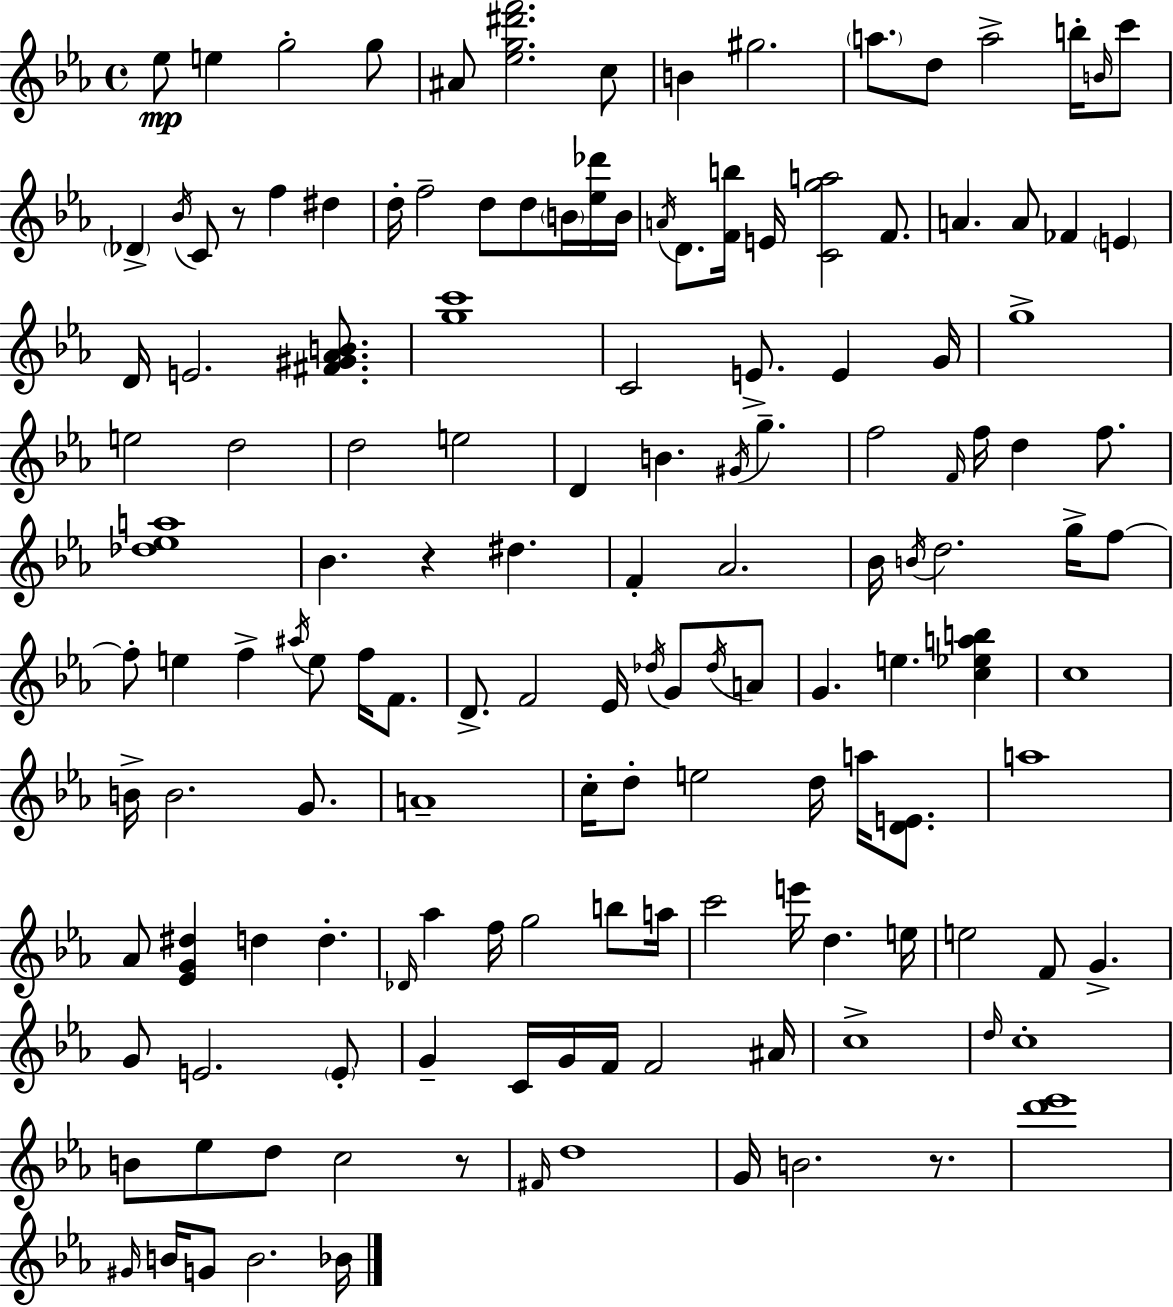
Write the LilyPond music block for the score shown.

{
  \clef treble
  \time 4/4
  \defaultTimeSignature
  \key c \minor
  ees''8\mp e''4 g''2-. g''8 | ais'8 <ees'' g'' dis''' f'''>2. c''8 | b'4 gis''2. | \parenthesize a''8. d''8 a''2-> b''16-. \grace { b'16 } c'''8 | \break \parenthesize des'4-> \acciaccatura { bes'16 } c'8 r8 f''4 dis''4 | d''16-. f''2-- d''8 d''8 \parenthesize b'16 <ees'' des'''>16 b'16 | \acciaccatura { a'16 } d'8. <f' b''>16 e'16 <c' g'' a''>2 f'8. | a'4. a'8 fes'4 \parenthesize e'4 | \break d'16 e'2. <fis' gis' aes' b'>8. | <g'' c'''>1 | c'2 e'8.-> e'4 g'16 | g''1-> | \break e''2 d''2 | d''2 e''2 | d'4 b'4. \acciaccatura { gis'16 } g''4.-- | f''2 \grace { f'16 } f''16 d''4 f''8. | \break <des'' ees'' a''>1 | bes'4. r4 dis''4. | f'4-. aes'2. | bes'16 \acciaccatura { b'16 } d''2. g''16-> f''8~ | \break f''8-. e''4 f''4-> \acciaccatura { ais''16 } e''8 f''16 f'8. | d'8.-> f'2 ees'16 \acciaccatura { des''16 } g'8 \acciaccatura { des''16 } a'8 | g'4. e''4. <c'' ees'' a'' b''>4 | c''1 | \break b'16-> b'2. g'8. | a'1-- | c''16-. d''8-. e''2 d''16 a''16 <d' e'>8. | a''1 | \break aes'8 <ees' g' dis''>4 d''4 d''4.-. | \grace { des'16 } aes''4 f''16 g''2 b''8 a''16 | c'''2 e'''16 d''4. e''16 | e''2 f'8 g'4.-> | \break g'8 e'2. \parenthesize e'8-. | g'4-- c'16 g'16 f'16 f'2 ais'16 | c''1-> | \grace { d''16 } c''1-. | \break b'8 ees''8 d''8 c''2 r8 | \grace { fis'16 } d''1 | g'16 b'2. r8. | <d''' ees'''>1 | \break \grace { gis'16 } b'16 g'8 b'2. bes'16 | \bar "|."
}